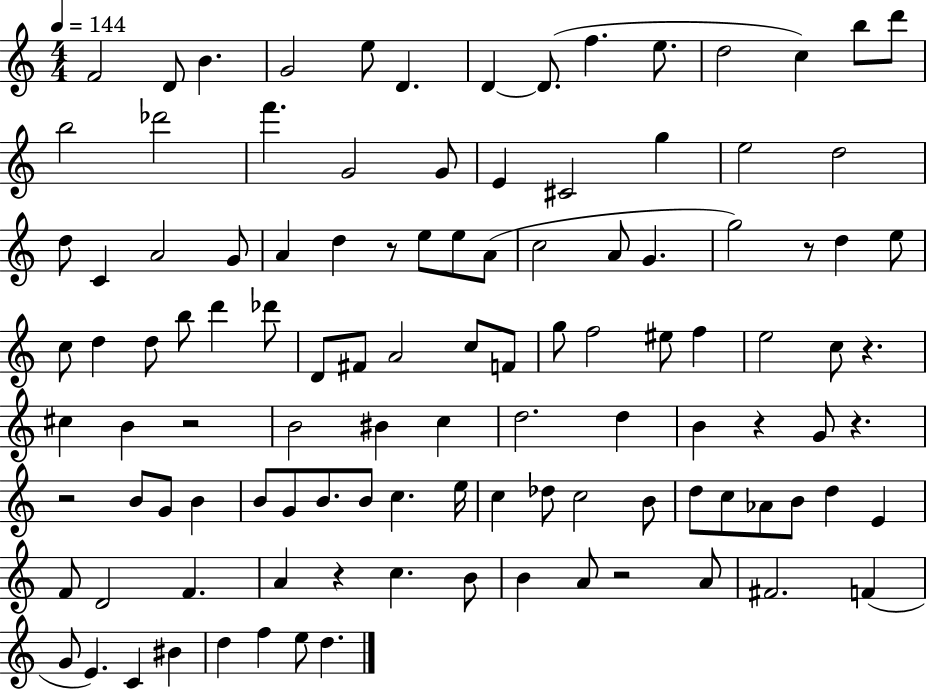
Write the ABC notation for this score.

X:1
T:
M:4/4
L:1/8
Q:1/4=144
K:C
F4 D B3 | G4 e D3 | D2- (D3/2 f3 e3/2 | d4 c2) b d' |
b4 _d'4 | f'3 G4 G | E2 ^C4 g2 | e4 d4 |
d C2 A4 G | A2 d2 z e e (A | c4 A G3 | g4) z d2 e |
c d2 d b d'2 _d' | D ^F A4 c =F | g f4 ^e f2 | e4 c z3 |
^c2 B2 z4 | B4 ^B2 c2 | d6 d2 | B2 z2 G z3 |
z4 B G B2 | B G B3/2 B c3 e/2 | c2 _d c4 B | d c _A B d2 E2 |
F D4 F3 | A2 z2 c3 B | B2 A z4 A | ^F6 (=F2 |
G E3) C2 ^B2 | d2 f2 e d3 |]